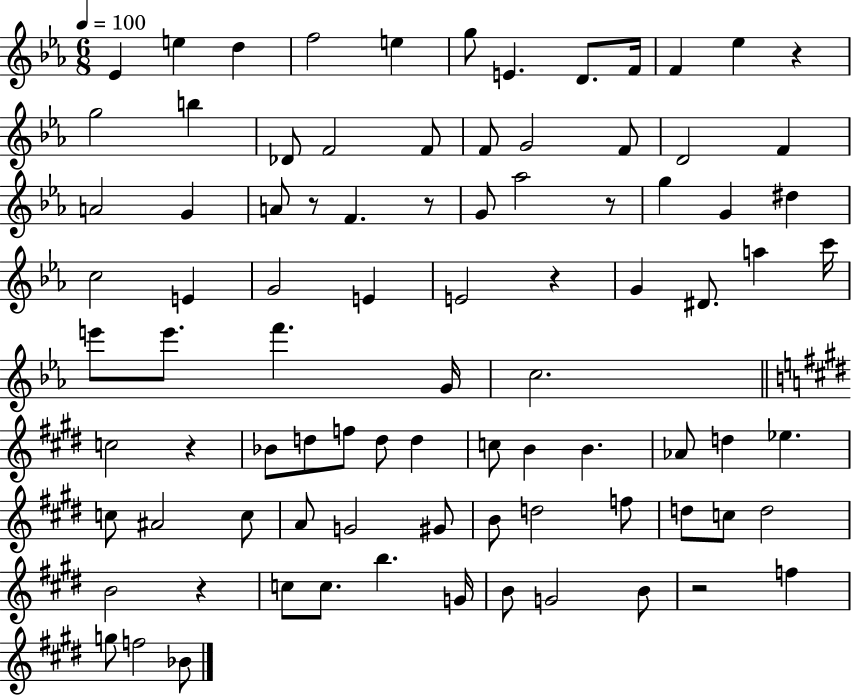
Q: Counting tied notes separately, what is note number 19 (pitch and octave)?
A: F4